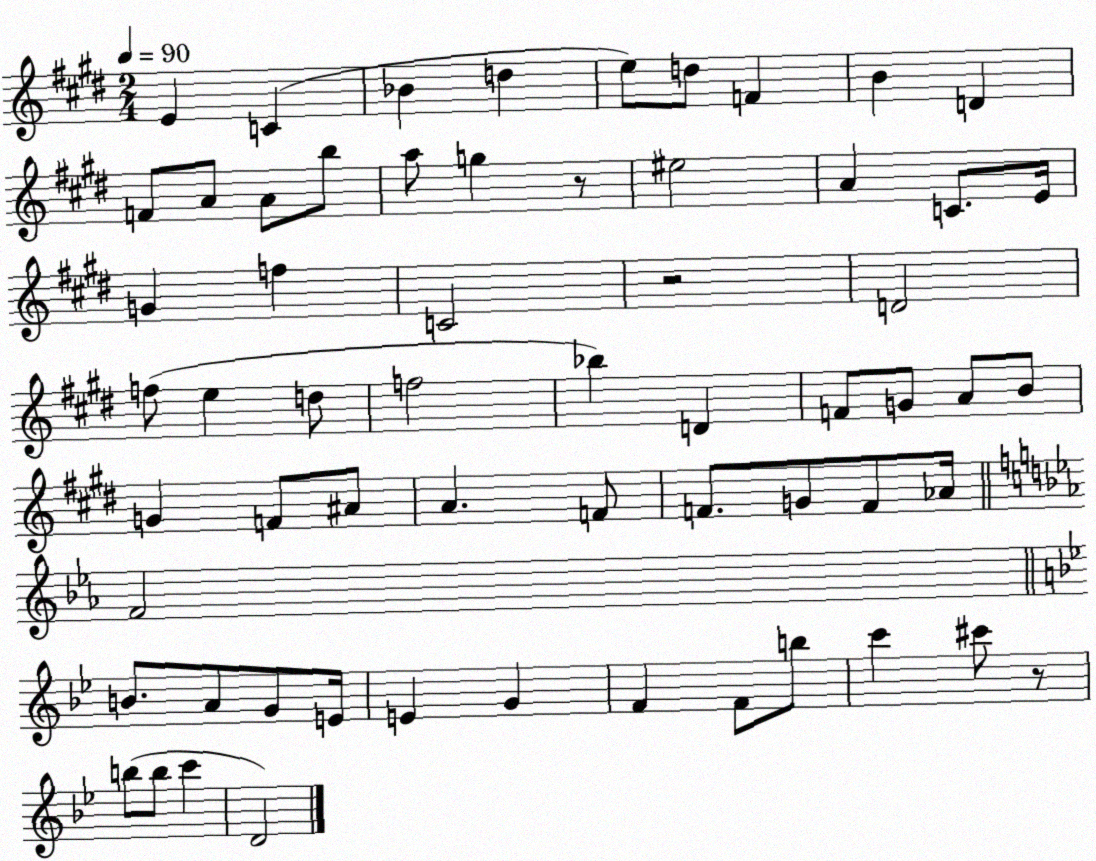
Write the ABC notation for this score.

X:1
T:
M:2/4
L:1/8
Q:1/4=90
K:E
E2 (=C2 | _B2 =d2 | e) =d =F2 | B2 =D2 |
=F A A b | a =g2 z | ^e4 | A2 =C3/2 E/2 |
=G2 =f2 | =C4 | z4 | =D4 |
(=f e2 =d | =f4 | _b2) =D2 | =F =G A B |
=G2 =F ^A | A3 =F | =F3/2 =G =F _A/2 ||
K:Eb
F4 ||
K:Bb
=B3/2 A G =E/2 | =E2 G2 | F2 F =b | c'2 ^c' z |
(=b =b c'2 | D4) |]